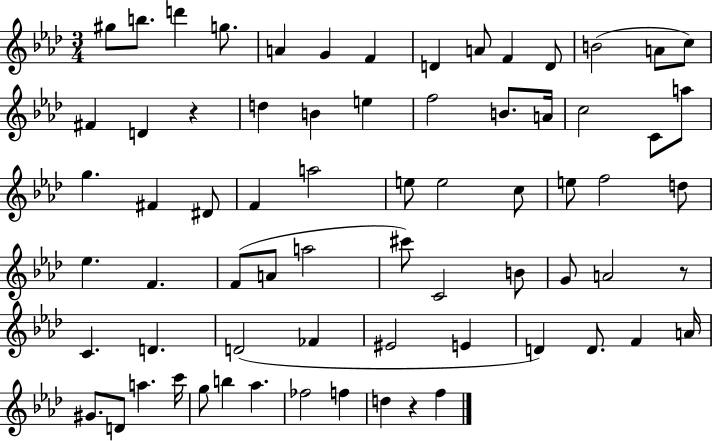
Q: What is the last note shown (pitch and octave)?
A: F5